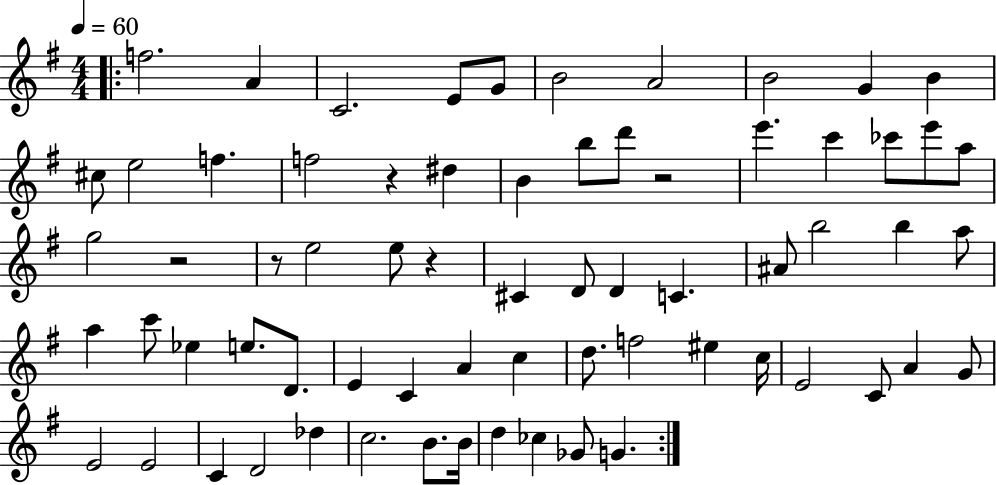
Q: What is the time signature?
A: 4/4